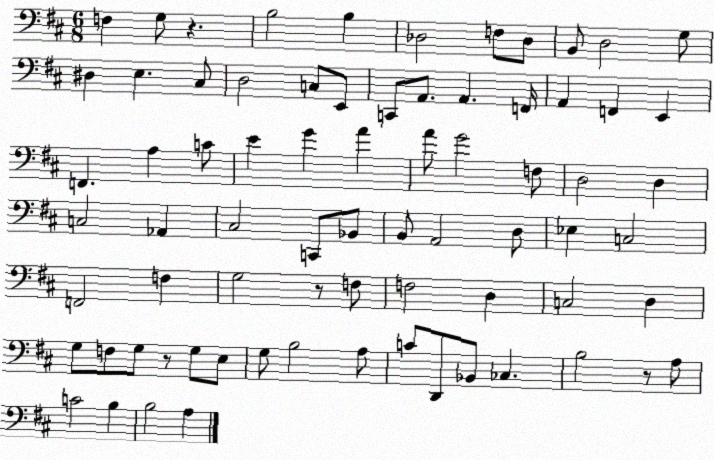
X:1
T:
M:6/8
L:1/8
K:D clef=bass
=F,2 G, z3 | B,4 B,2 | _D,4 =F, _D, | B,, D,4 G, |
^D,2 E,3 C, | D,4 =C, E,, | =C,, A,,3/2 A,,3 =F,,/2 | A,,2 =F,,2 E,,2 |
=F,,3 A,2 =C | E2 G2 A2 | A G4 =F, | D,4 D,2 |
=C,4 _A,,2 | C,4 =C,, _B,, | B,, A,,4 D, | _E,2 =C,4 |
=F,,4 =F,2 | G,4 z =F, | =F,4 D,2 | =C,4 D,2 |
G, =F, G, z G, E, | G, B,4 A, | =C D,, _B,, _C,3 | B,4 z A, |
=C4 B,2 | B,4 A,2 |]